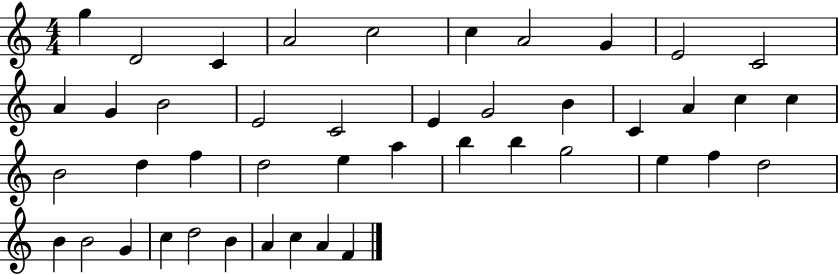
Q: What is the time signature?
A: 4/4